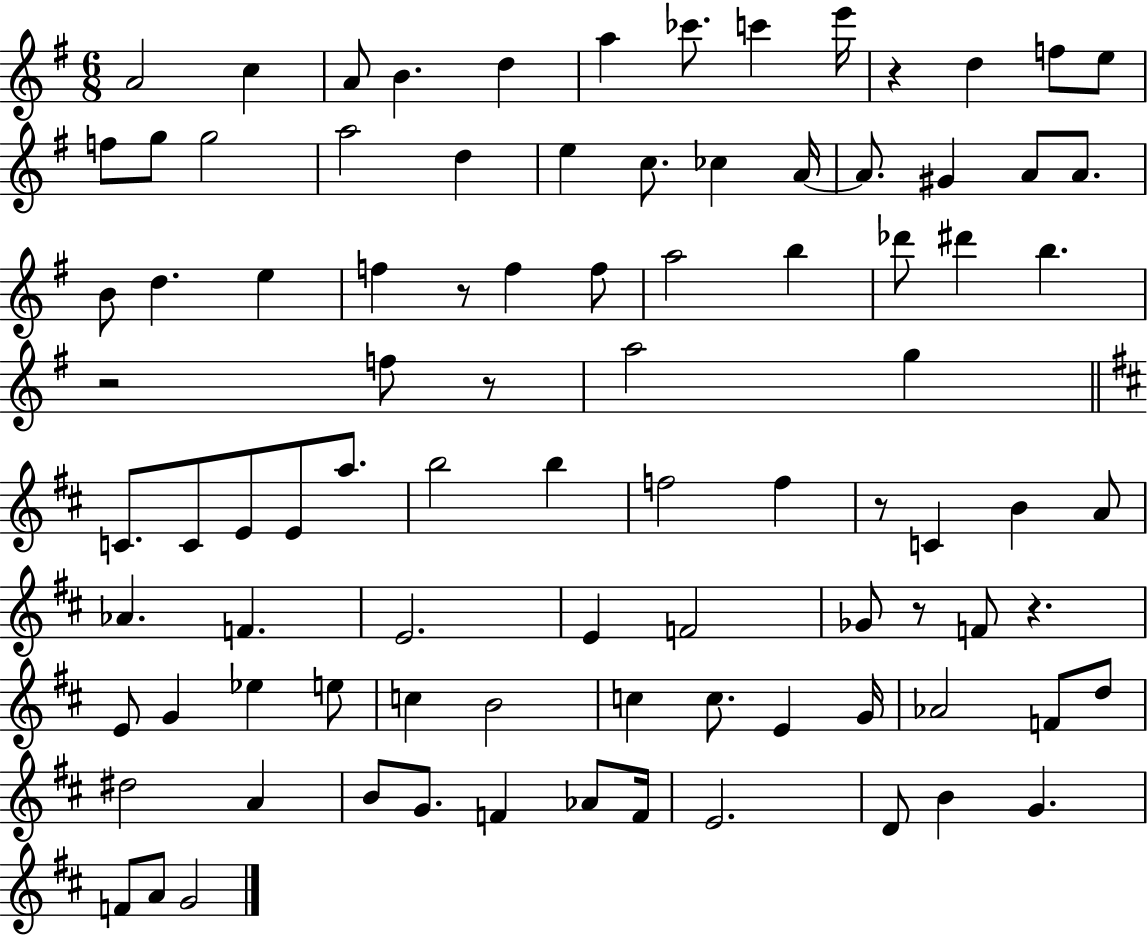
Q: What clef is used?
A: treble